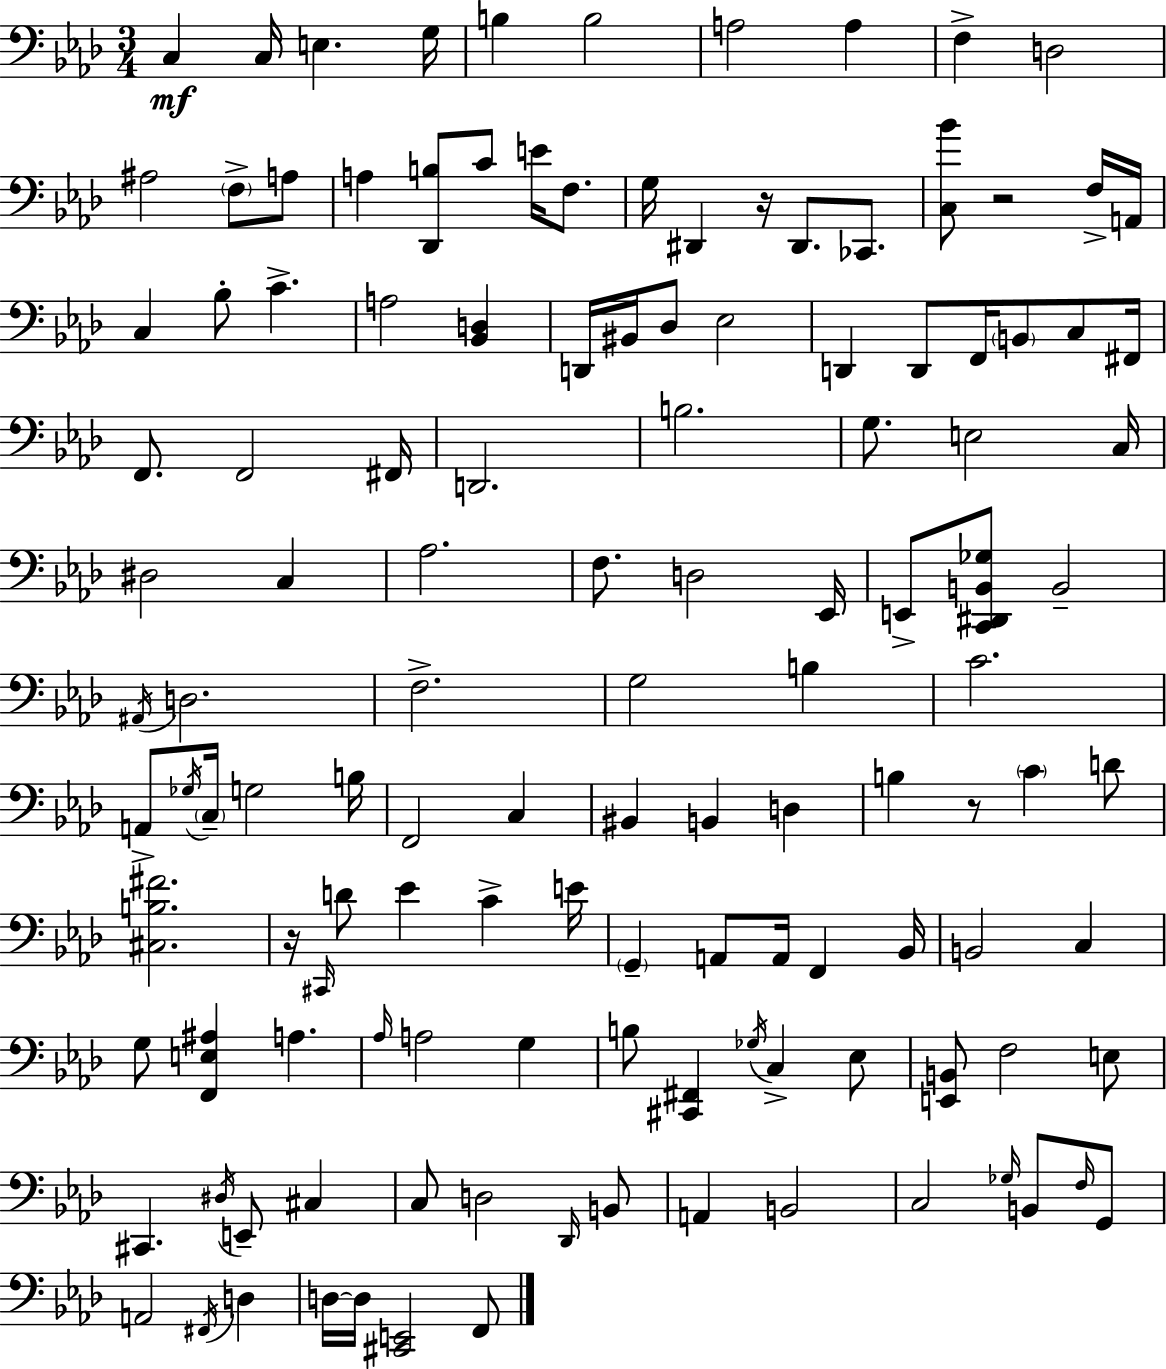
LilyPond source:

{
  \clef bass
  \numericTimeSignature
  \time 3/4
  \key f \minor
  c4\mf c16 e4. g16 | b4 b2 | a2 a4 | f4-> d2 | \break ais2 \parenthesize f8-> a8 | a4 <des, b>8 c'8 e'16 f8. | g16 dis,4 r16 dis,8. ces,8. | <c bes'>8 r2 f16-> a,16 | \break c4 bes8-. c'4.-> | a2 <bes, d>4 | d,16 bis,16 des8 ees2 | d,4 d,8 f,16 \parenthesize b,8 c8 fis,16 | \break f,8. f,2 fis,16 | d,2. | b2. | g8. e2 c16 | \break dis2 c4 | aes2. | f8. d2 ees,16 | e,8-> <c, dis, b, ges>8 b,2-- | \break \acciaccatura { ais,16 } d2. | f2.-> | g2 b4 | c'2. | \break a,8-> \acciaccatura { ges16 } \parenthesize c16-- g2 b16 | f,2 c4 | bis,4 b,4 d4 | b4 r8 \parenthesize c'4 d'8 | \break <cis b fis'>2. | r16 \grace { cis,16 } d'8 ees'4 c'4-> e'16 | \parenthesize g,4-- a,8 a,16 f,4 bes,16 | b,2 c4 | \break g8 <f, e ais>4 a4. | \grace { aes16 } a2 g4 | b8 <cis, fis,>4 \acciaccatura { ges16 } c4-> ees8 | <e, b,>8 f2 e8 | \break cis,4. \acciaccatura { dis16 } e,8-- cis4 | c8 d2 \grace { des,16 } b,8 | a,4 b,2 | c2 \grace { ges16 } b,8 \grace { f16 } g,8 | \break a,2 \acciaccatura { fis,16 } d4 | d16~ d16 <cis, e,>2 f,8 | \bar "|."
}